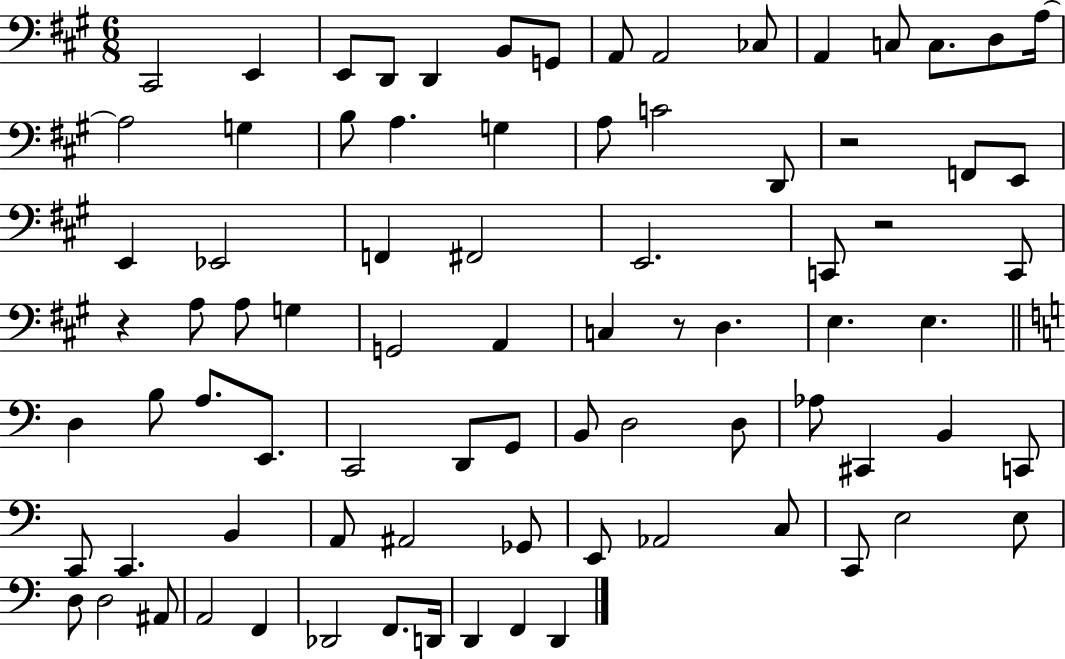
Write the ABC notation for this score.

X:1
T:
M:6/8
L:1/8
K:A clef=bass
C,,4 E,,2 | E,, D,, D,,2 B,, =G,, | A,, A,,4 _C, | A,,2 =C, =C,3/2 D, A,/2- |
A,4 =G,2 | B, A,3 =G,2 | A, =C4 D,, | z4 =F,, E,, |
E,,2 _E,,4 | =F,,2 ^F,,4 | E,,6 | =C,, z4 =C,, |
z2 A, A, =G,2 | =G,,4 A,,2 | =C,2 z D,3 | E,3 E,3 ||
K:Am clef=bass
D,2 B, A,3/2 E,,3/2 | C,,4 D,, G,, | B,, D,4 D, | _A, ^C,,2 B,,2 =C,, |
C,, C,,3 B,,2 | A,, ^A,,4 _G,, | E,, _A,,4 C, | C,, E,4 E, |
D, D,4 ^A,, | A,,4 F,,2 | _D,,4 F,,3/2 =D,,/2 | D,,2 F,,2 D,,2 |]